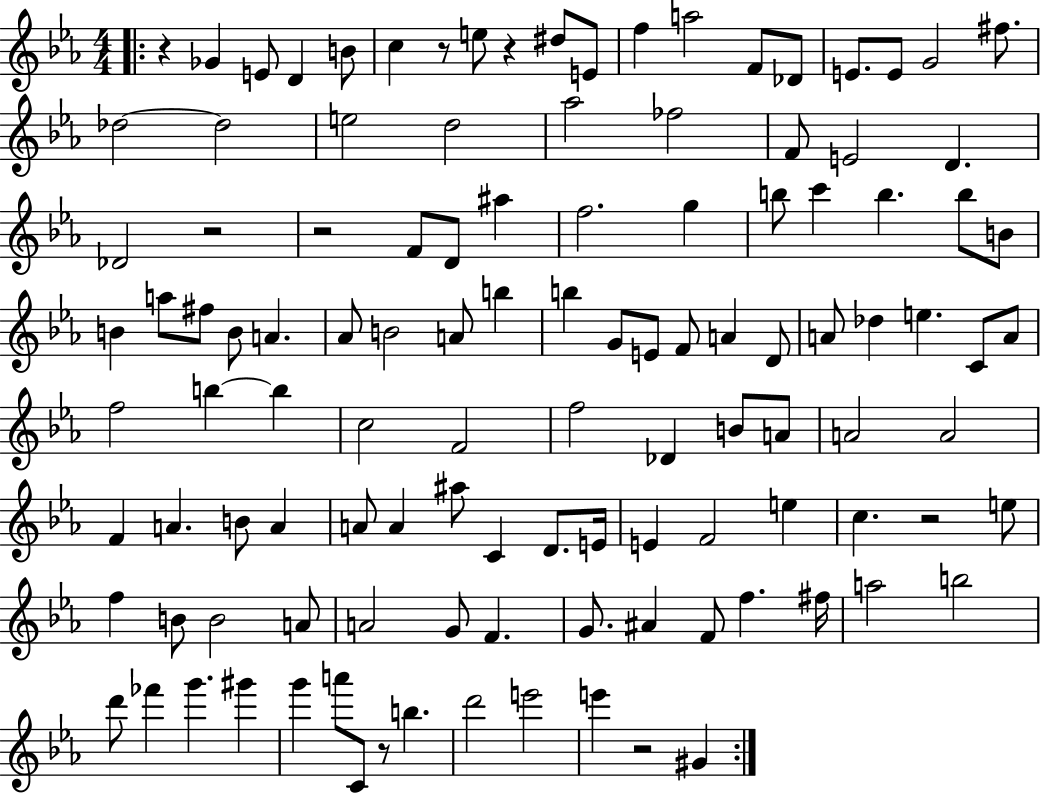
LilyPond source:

{
  \clef treble
  \numericTimeSignature
  \time 4/4
  \key ees \major
  \repeat volta 2 { \bar ".|:" r4 ges'4 e'8 d'4 b'8 | c''4 r8 e''8 r4 dis''8 e'8 | f''4 a''2 f'8 des'8 | e'8. e'8 g'2 fis''8. | \break des''2~ des''2 | e''2 d''2 | aes''2 fes''2 | f'8 e'2 d'4. | \break des'2 r2 | r2 f'8 d'8 ais''4 | f''2. g''4 | b''8 c'''4 b''4. b''8 b'8 | \break b'4 a''8 fis''8 b'8 a'4. | aes'8 b'2 a'8 b''4 | b''4 g'8 e'8 f'8 a'4 d'8 | a'8 des''4 e''4. c'8 a'8 | \break f''2 b''4~ b''4 | c''2 f'2 | f''2 des'4 b'8 a'8 | a'2 a'2 | \break f'4 a'4. b'8 a'4 | a'8 a'4 ais''8 c'4 d'8. e'16 | e'4 f'2 e''4 | c''4. r2 e''8 | \break f''4 b'8 b'2 a'8 | a'2 g'8 f'4. | g'8. ais'4 f'8 f''4. fis''16 | a''2 b''2 | \break d'''8 fes'''4 g'''4. gis'''4 | g'''4 a'''8 c'8 r8 b''4. | d'''2 e'''2 | e'''4 r2 gis'4 | \break }
}